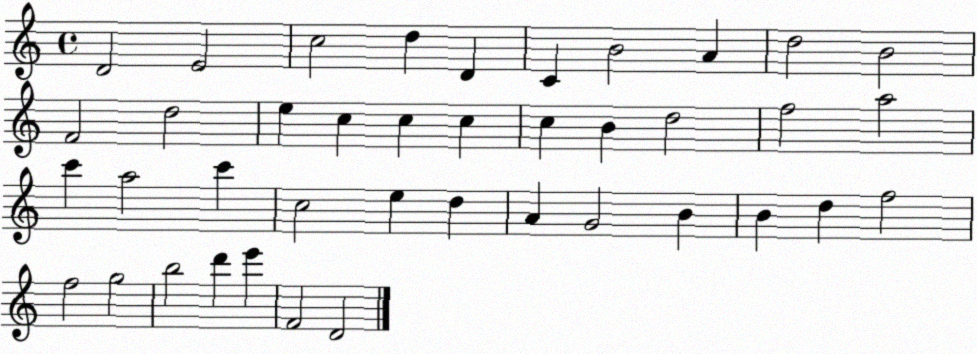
X:1
T:
M:C
L:1/8
K:C
D4 E4 | c4 d2 D2 | C2 B4 A2 | d4 B4 |
F4 d4 | e2 c2 c2 c2 | c2 B2 d4 | f4 a4 |
c'2 a4 c'2 | c4 e2 d2 | A2 G4 B2 | B2 d2 f4 |
f4 g4 | b4 d'2 e'2 | F4 D4 |]